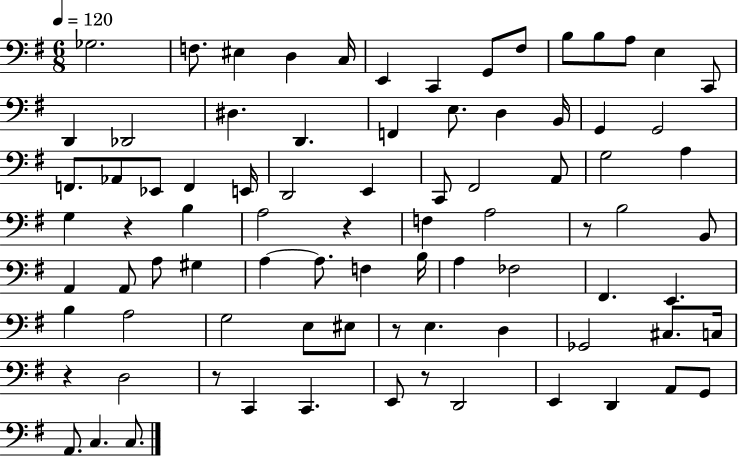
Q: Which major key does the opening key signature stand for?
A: G major